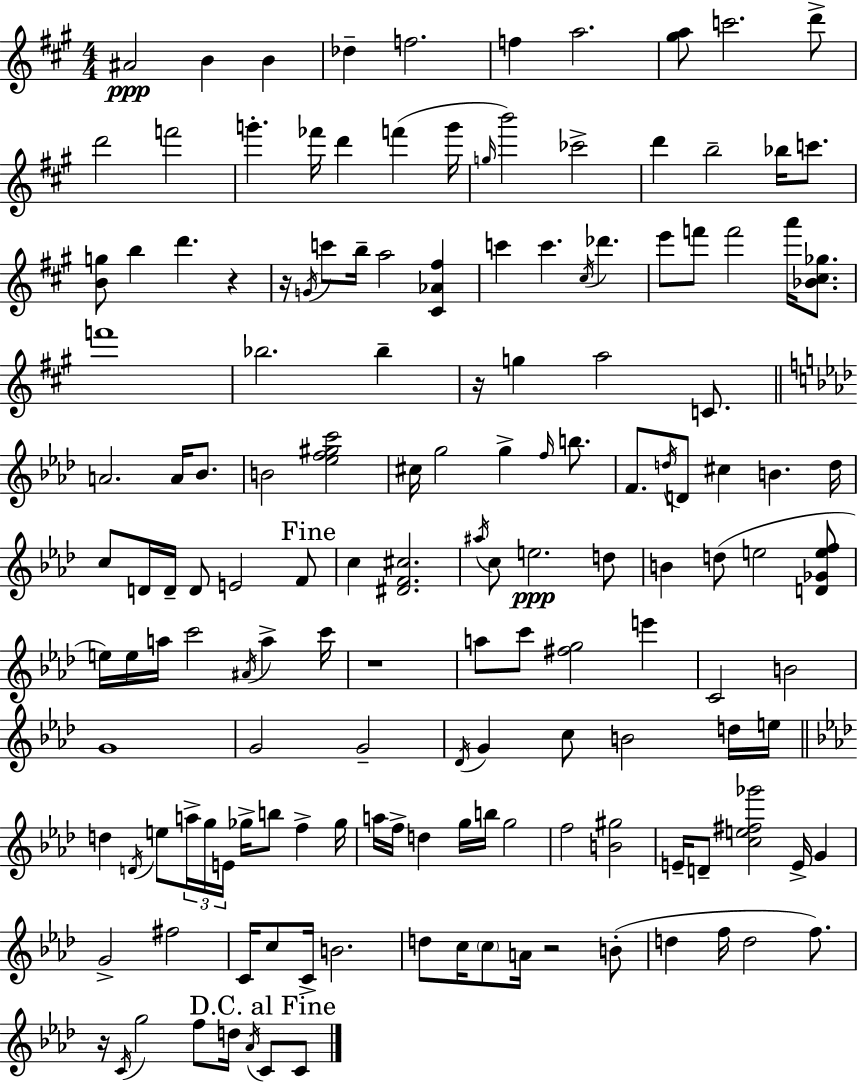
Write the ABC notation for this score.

X:1
T:
M:4/4
L:1/8
K:A
!ppp!^A4 B2 B2 | !tenuto!_d2 =f6 | =f2 a6 | [ga] =c'6 !accent!d' |
d'4 =f'4 | .=g'3 _f'/2 d'2 (=f'2 =g'/2 | {=g/2} b'4) !accent!_c'4 | d'2 !tenuto!b4 _b/2 =c'3/2 |
[B=g] b2 d'3 z2 | z/2 {/=G/2} =c' !tenuto!b/2 a4 [^C_Af]2 | =c'2 =c'3 {/^c/2} _d'3 | e' =f' =f'4 a'/2 [_Bc_g]3/2 |
=f'8 | _b6 !tenuto!_b2 | z/2 =g2 a4 =C3/2 ||
K:Fm
=A6 =A/2 B3/2 | =B4 [ef^gc']4 | ^c/2 g4 !accent!g2 {f/2} =b3/2 | F3/2 {/=d/2} =D ^c2 =B3 =d/2 |
c =D/2 !tenuto!=D/2 =D =E4 F "^Fine"| c2 [^DF^c]6 | {/^a/2} c !ppp!=e6 =d | =B2 (=d =e4 [=D_G=ef] |
=e/2) =e/2 =a/2 c'4 {/^A/2} !accent!=a2 c'/2 | z8 | =a c' [^fg]4 =e'2 | C4 =B4 |
G8 | G4 !tenuto!G4 | {/D/2} G2 c =B4 =d/2 =e/2 ||
K:Ab
=d2 {/=D/2} =e (3!accent!=a/2 g/2 =E/2 !accent!_g/2 =b !accent!f2 _g/2 | =a/2 !accent!f/2 =d2 g/2 =b/2 g4 | f4 [=B^g]4 | !tenuto!=E/2 !tenuto!=D [c=e^f_g']4 !accent!=E/2 =G2 |
!accent!G4 ^f4 | C/2 c !accent!C/2 =B6 | =d c/2 c =A/2 z4 (.=B | =d2 f/2 =d4 f3/2) |
z/2 {/C/2} g4 f =d/2 {/A/2} C C "^D.C. al Fine"|]